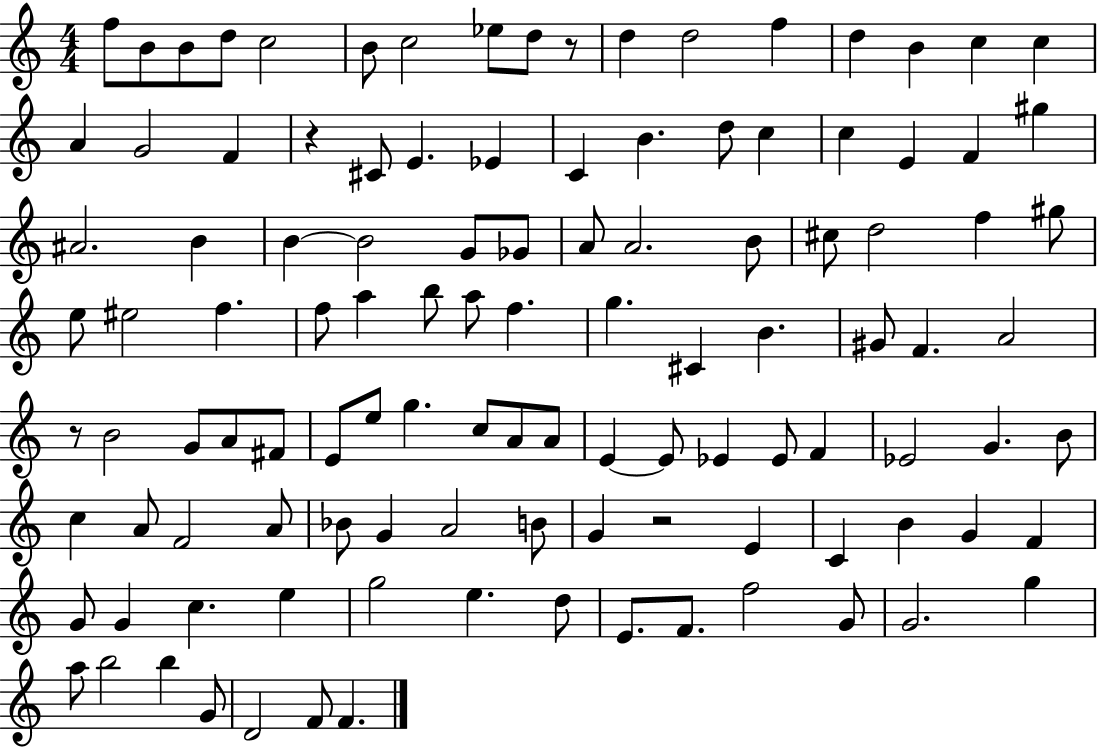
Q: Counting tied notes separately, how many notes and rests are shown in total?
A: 113